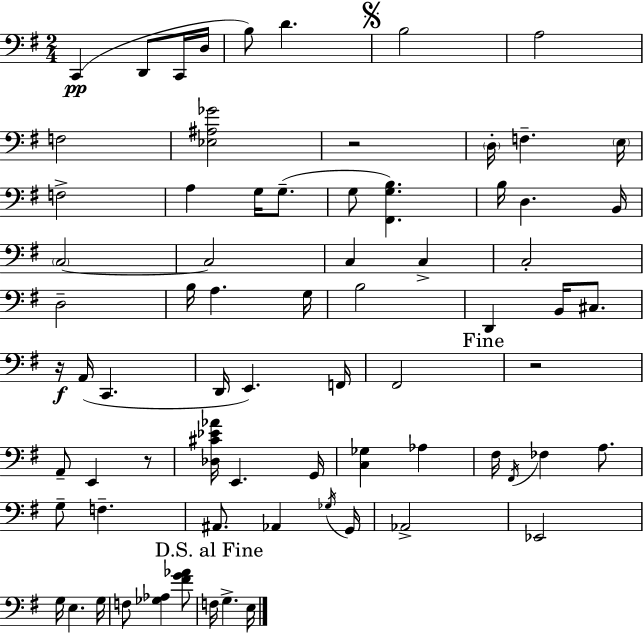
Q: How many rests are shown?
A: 4